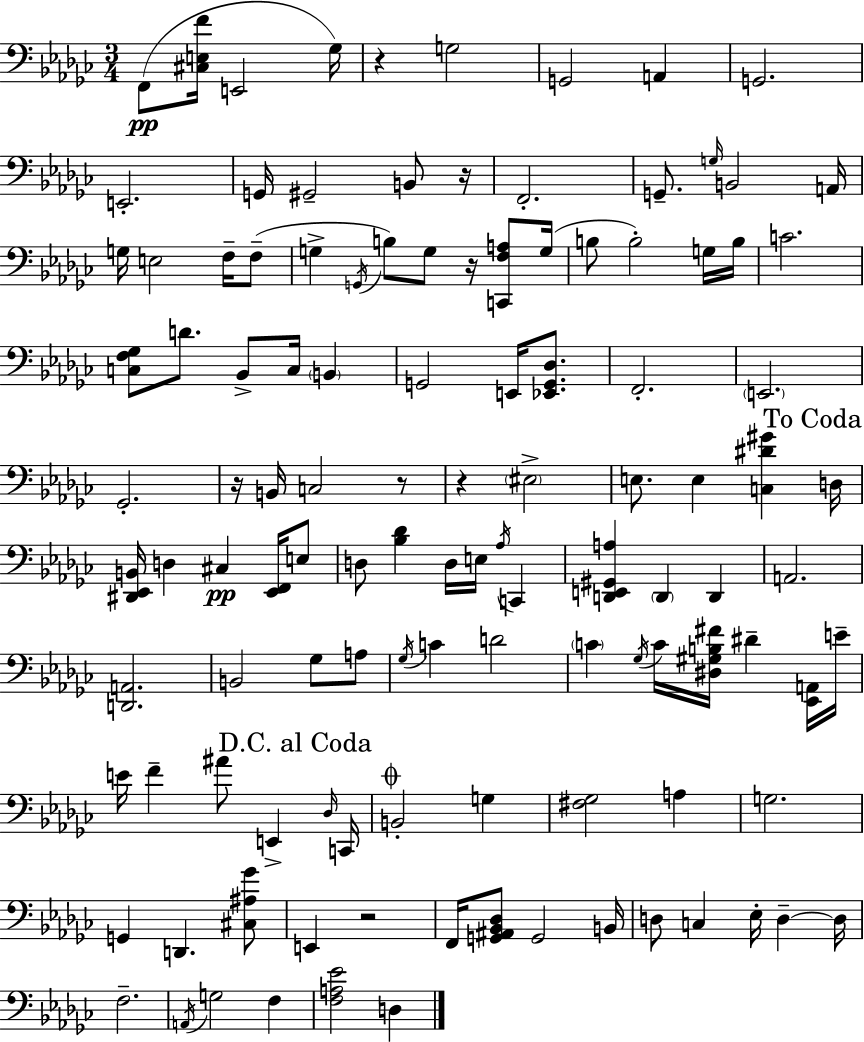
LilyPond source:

{
  \clef bass
  \numericTimeSignature
  \time 3/4
  \key ees \minor
  f,8(\pp <cis e f'>16 e,2 ges16) | r4 g2 | g,2 a,4 | g,2. | \break e,2.-. | g,16 gis,2-- b,8 r16 | f,2.-. | g,8.-- \grace { g16 } b,2 a,16 | \break g16 e2 f16-- f8--( | g4-> \acciaccatura { g,16 } b8) g8 r16 <c, f a>8 g16( | b8 b2-.) g16 b16 | c'2. | \break <c f ges>8 d'8. bes,8-> c16 \parenthesize b,4 | g,2 e,16 <ees, g, des>8. | f,2.-. | \parenthesize e,2. | \break ges,2.-. | r16 b,16 c2 r8 | r4 \parenthesize eis2-> | e8. e4 <c dis' gis'>4 d16 | \break \once \override Score.RehearsalMark.break-visibility = #begin-of-line-invisible \once \override Score.RehearsalMark.self-alignment-X = #RIGHT \mark "To Coda" <dis, ees, b,>16 d4 cis4\pp <ees, f,>16 e8 | d8 <bes des'>4 d16 e16 \acciaccatura { aes16 } c,4 | <d, e, gis, a>4 \parenthesize d,4 d,4 | a,2. | \break <d, a,>2. | b,2 ges8 a8 | \acciaccatura { ges16 } c'4 d'2 | \parenthesize c'4 \acciaccatura { ges16 } c'16 <dis gis b fis'>16 dis'4-- <ees, a,>16 e'16-- | \break e'16 f'4-- ais'8 e,4-> \grace { des16 } c,16 | \once \override Score.RehearsalMark.break-visibility = #begin-of-line-invisible \once \override Score.RehearsalMark.self-alignment-X = #RIGHT \mark "D.C. al Coda" <>^\markup { \musicglyph "scripts.coda" } b,2-. g4 | <fis ges>2 a4 | g2. | \break g,4 d,4. <cis ais ges'>8 | e,4 r2 | f,16 <g, ais, bes, des>8 g,2 b,16 | d8 c4 ees16-. d4--~ d16 | \break f2.-- | \acciaccatura { a,16 } g2 f4 | <f a ees'>2 d4 | \bar "|."
}